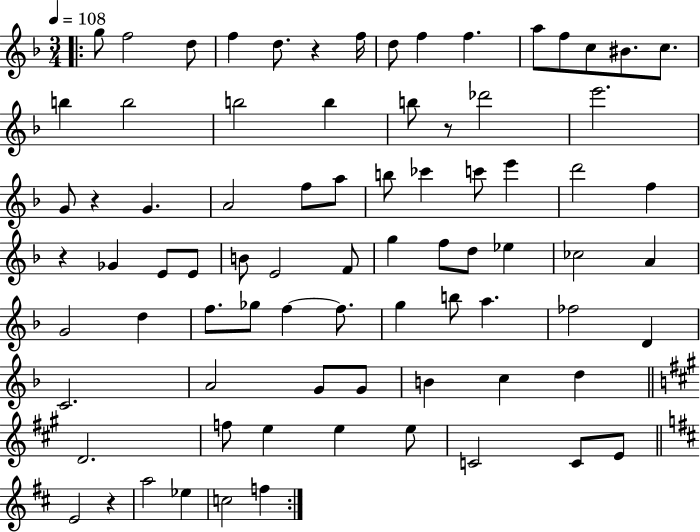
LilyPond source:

{
  \clef treble
  \numericTimeSignature
  \time 3/4
  \key f \major
  \tempo 4 = 108
  \repeat volta 2 { \bar ".|:" g''8 f''2 d''8 | f''4 d''8. r4 f''16 | d''8 f''4 f''4. | a''8 f''8 c''8 bis'8. c''8. | \break b''4 b''2 | b''2 b''4 | b''8 r8 des'''2 | e'''2. | \break g'8 r4 g'4. | a'2 f''8 a''8 | b''8 ces'''4 c'''8 e'''4 | d'''2 f''4 | \break r4 ges'4 e'8 e'8 | b'8 e'2 f'8 | g''4 f''8 d''8 ees''4 | ces''2 a'4 | \break g'2 d''4 | f''8. ges''8 f''4~ f''8. | g''4 b''8 a''4. | fes''2 d'4 | \break c'2. | a'2 g'8 g'8 | b'4 c''4 d''4 | \bar "||" \break \key a \major d'2. | f''8 e''4 e''4 e''8 | c'2 c'8 e'8 | \bar "||" \break \key b \minor e'2 r4 | a''2 ees''4 | c''2 f''4 | }
}